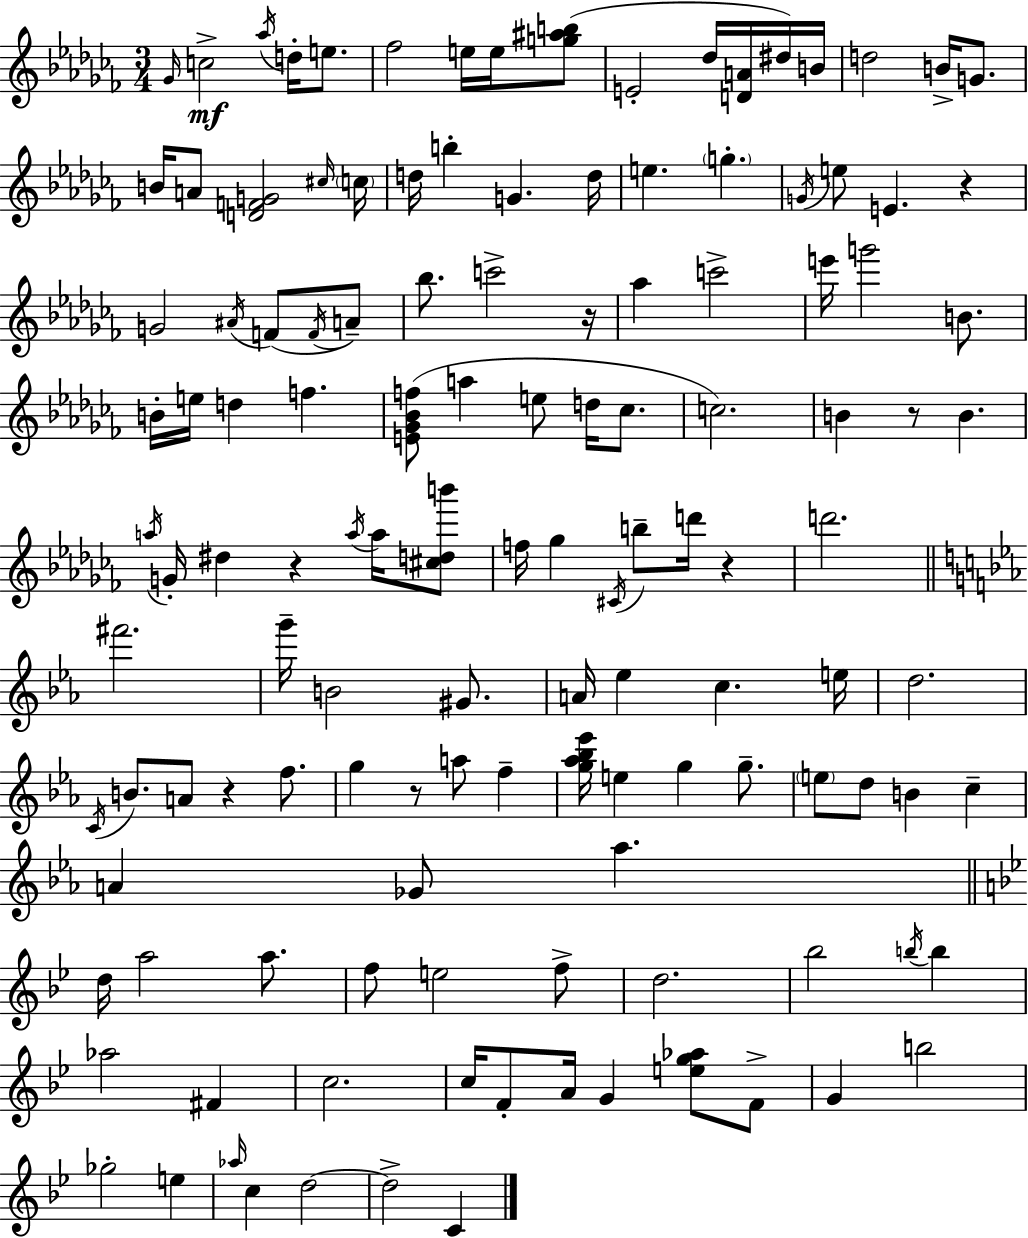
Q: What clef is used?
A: treble